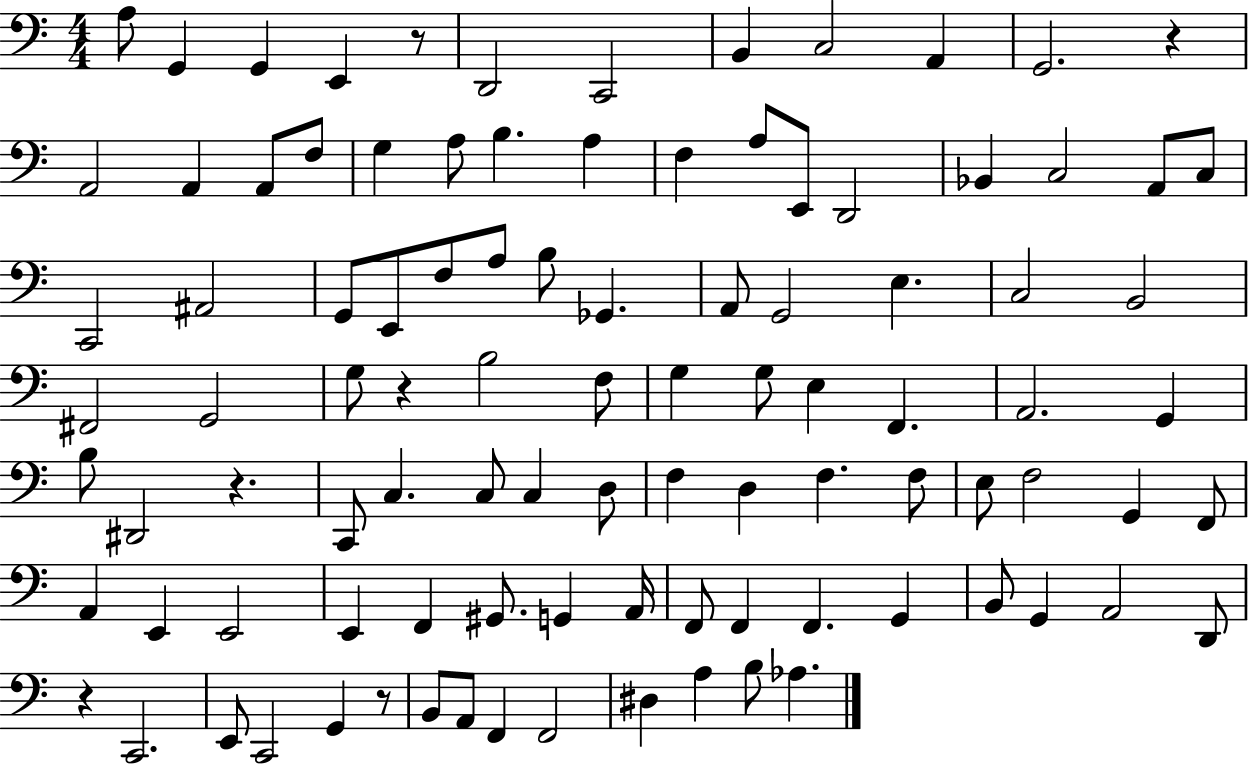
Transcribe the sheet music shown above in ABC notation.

X:1
T:
M:4/4
L:1/8
K:C clef=bass
A, G,,2 G,,2 E,,2 z | D,,4 C,,4 | B,,2 C,4 A,,2 | G,,6 z2 |
A,,4 A,,2 A,, F, | G,2 A, B,3 A,2 | F,2 A, E,, D,,4 | _B,,2 C,4 A,, C, |
C,,4 ^A,,4 | G,, E,, F, A, B, _G,,3 | A,, G,,4 E,3 | C,4 B,,4 |
^F,,4 G,,4 | G, z2 B,4 F, | G,2 G, E,2 F,,3 | A,,6 G,,2 |
B, ^D,,4 z3 | C,, C,3 C, C,2 D, | F,2 D,2 F,3 F, | E, F,4 G,,2 F,, |
A,,2 E,,2 E,,4 | E,,2 F,,2 ^G,,3/2 =G,,2 A,,/2 | F,, F,,2 F,,3 G,,2 | B,, G,,2 A,,4 D,, |
z2 C,,6 | E,, C,,4 G,,2 z | B,, A,, F,,2 F,,4 | ^D,2 A,2 B, _A,3 |]